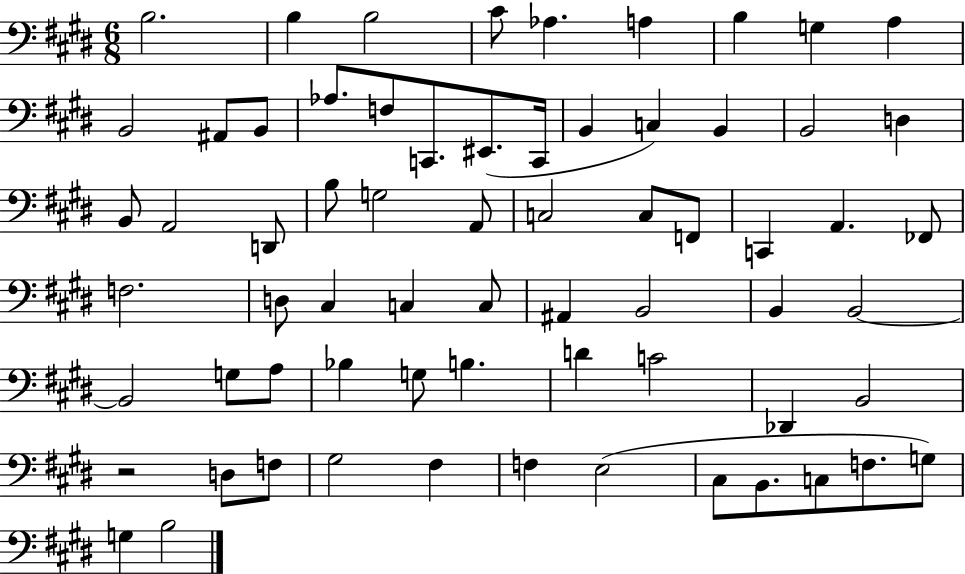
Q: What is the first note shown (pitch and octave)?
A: B3